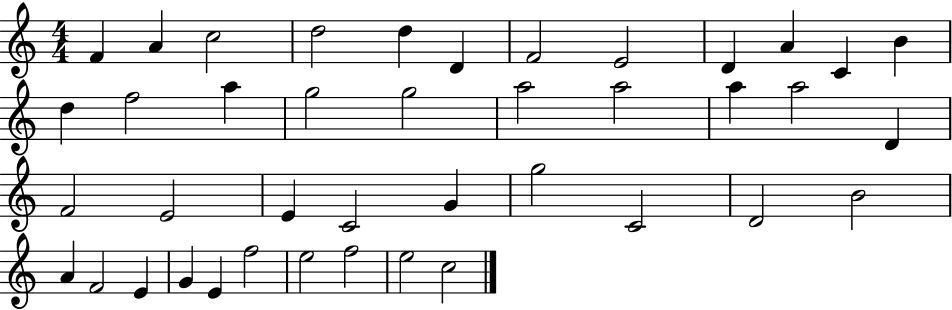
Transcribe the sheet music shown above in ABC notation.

X:1
T:
M:4/4
L:1/8
K:C
F2 A2 c4 | d4 d2 D2 | F4 E4 | D2 A2 C2 B2 |
d2 f4 a2 | g4 g4 | a4 a4 | a2 a4 D2 |
F4 E4 | E2 C4 G2 | g4 C4 | D4 B4 |
A2 F4 E2 | G2 E2 f4 | e4 f4 | e4 c4 |]